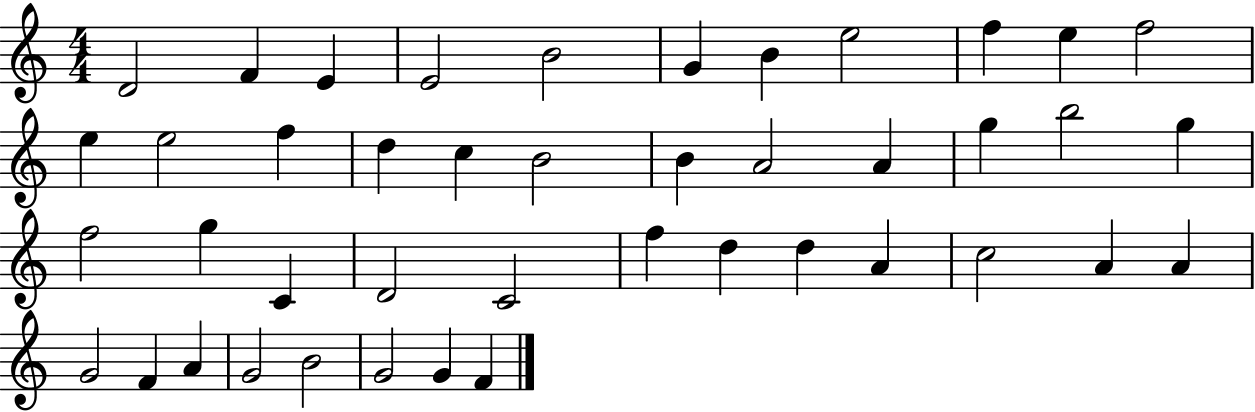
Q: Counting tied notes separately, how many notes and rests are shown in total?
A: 43